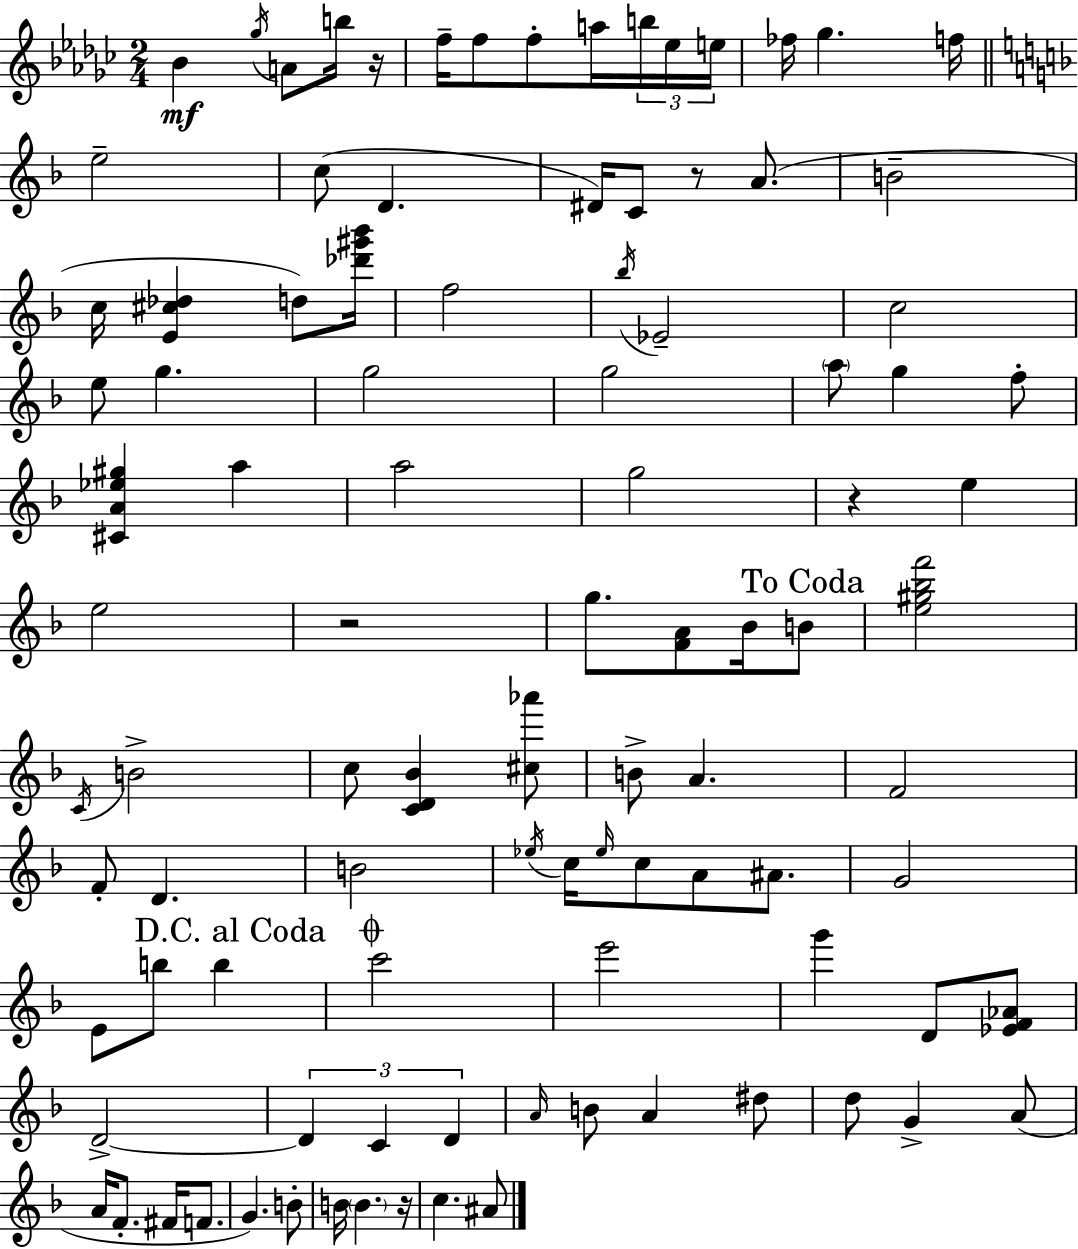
Bb4/q {Gb5/s} A4/e B5/s R/s F5/s F5/e F5/e A5/s 3(B5/s Eb5/s E5/s) Fb5/s Gb5/q. F5/s E5/h C5/e D4/q. D#4/s C4/e R/e A4/e. B4/h C5/s [E4,C#5,Db5]/q D5/e [Db6,G#6,Bb6]/s F5/h {Bb5/s} Eb4/h C5/h E5/e G5/q. G5/h G5/h A5/e G5/q F5/e [C#4,A4,Eb5,G#5]/q A5/q A5/h G5/h R/q E5/q E5/h R/h G5/e. [F4,A4]/e Bb4/s B4/e [E5,G#5,Bb5,F6]/h {C4/s} B4/h C5/e [C4,D4,Bb4]/q [C#5,Ab6]/e B4/e A4/q. F4/h F4/e D4/q. B4/h {Eb5/s} C5/s {Eb5/s} C5/e A4/e A#4/e. G4/h E4/e B5/e B5/q C6/h E6/h G6/q D4/e [Eb4,F4,Ab4]/e D4/h 3(D4/q C4/q D4/q) {A4/s} B4/e A4/q D#5/e D5/e G4/q A4/e A4/s F4/e. F#4/s F4/e. G4/q. B4/e B4/s B4/q. R/s C5/q. A#4/e